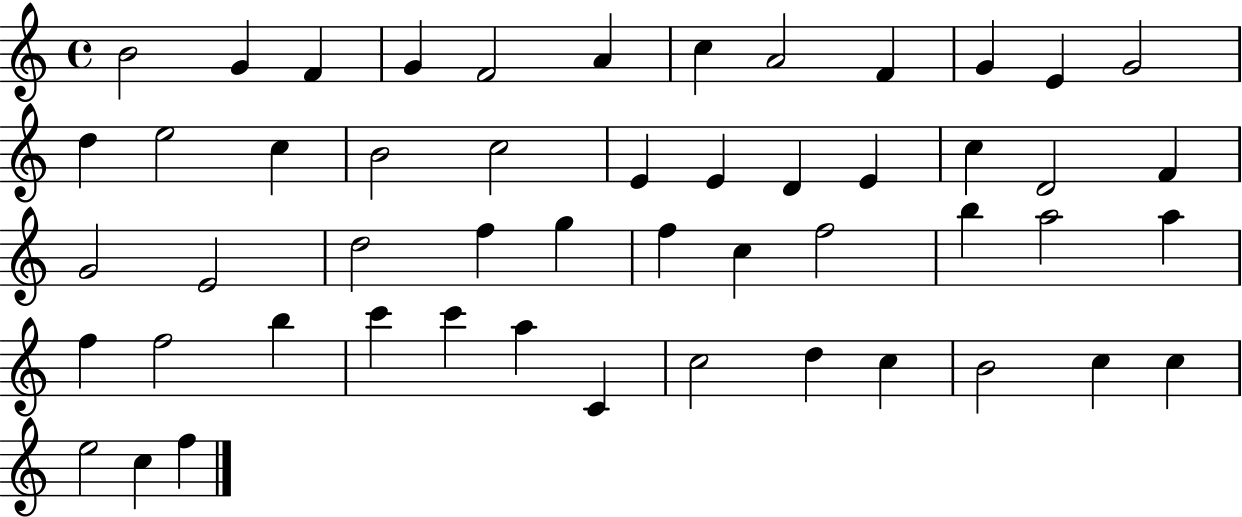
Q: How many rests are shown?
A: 0